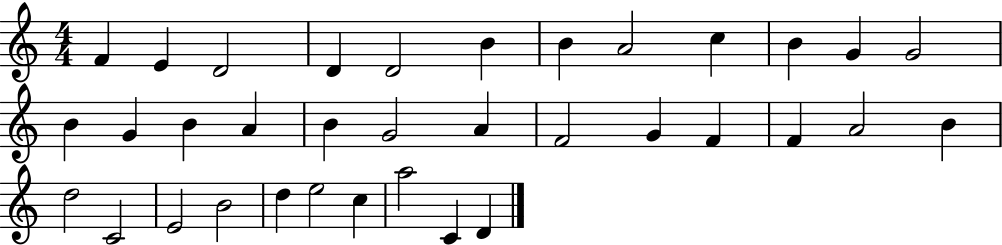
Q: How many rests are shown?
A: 0